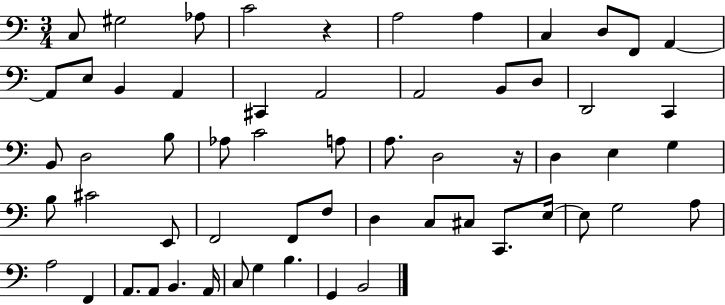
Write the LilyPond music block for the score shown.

{
  \clef bass
  \numericTimeSignature
  \time 3/4
  \key c \major
  c8 gis2 aes8 | c'2 r4 | a2 a4 | c4 d8 f,8 a,4~ | \break a,8 e8 b,4 a,4 | cis,4 a,2 | a,2 b,8 d8 | d,2 c,4 | \break b,8 d2 b8 | aes8 c'2 a8 | a8. d2 r16 | d4 e4 g4 | \break b8 cis'2 e,8 | f,2 f,8 f8 | d4 c8 cis8 c,8. e16~ | e8 g2 a8 | \break a2 f,4 | a,8. a,8 b,4. a,16 | c8 g4 b4. | g,4 b,2 | \break \bar "|."
}